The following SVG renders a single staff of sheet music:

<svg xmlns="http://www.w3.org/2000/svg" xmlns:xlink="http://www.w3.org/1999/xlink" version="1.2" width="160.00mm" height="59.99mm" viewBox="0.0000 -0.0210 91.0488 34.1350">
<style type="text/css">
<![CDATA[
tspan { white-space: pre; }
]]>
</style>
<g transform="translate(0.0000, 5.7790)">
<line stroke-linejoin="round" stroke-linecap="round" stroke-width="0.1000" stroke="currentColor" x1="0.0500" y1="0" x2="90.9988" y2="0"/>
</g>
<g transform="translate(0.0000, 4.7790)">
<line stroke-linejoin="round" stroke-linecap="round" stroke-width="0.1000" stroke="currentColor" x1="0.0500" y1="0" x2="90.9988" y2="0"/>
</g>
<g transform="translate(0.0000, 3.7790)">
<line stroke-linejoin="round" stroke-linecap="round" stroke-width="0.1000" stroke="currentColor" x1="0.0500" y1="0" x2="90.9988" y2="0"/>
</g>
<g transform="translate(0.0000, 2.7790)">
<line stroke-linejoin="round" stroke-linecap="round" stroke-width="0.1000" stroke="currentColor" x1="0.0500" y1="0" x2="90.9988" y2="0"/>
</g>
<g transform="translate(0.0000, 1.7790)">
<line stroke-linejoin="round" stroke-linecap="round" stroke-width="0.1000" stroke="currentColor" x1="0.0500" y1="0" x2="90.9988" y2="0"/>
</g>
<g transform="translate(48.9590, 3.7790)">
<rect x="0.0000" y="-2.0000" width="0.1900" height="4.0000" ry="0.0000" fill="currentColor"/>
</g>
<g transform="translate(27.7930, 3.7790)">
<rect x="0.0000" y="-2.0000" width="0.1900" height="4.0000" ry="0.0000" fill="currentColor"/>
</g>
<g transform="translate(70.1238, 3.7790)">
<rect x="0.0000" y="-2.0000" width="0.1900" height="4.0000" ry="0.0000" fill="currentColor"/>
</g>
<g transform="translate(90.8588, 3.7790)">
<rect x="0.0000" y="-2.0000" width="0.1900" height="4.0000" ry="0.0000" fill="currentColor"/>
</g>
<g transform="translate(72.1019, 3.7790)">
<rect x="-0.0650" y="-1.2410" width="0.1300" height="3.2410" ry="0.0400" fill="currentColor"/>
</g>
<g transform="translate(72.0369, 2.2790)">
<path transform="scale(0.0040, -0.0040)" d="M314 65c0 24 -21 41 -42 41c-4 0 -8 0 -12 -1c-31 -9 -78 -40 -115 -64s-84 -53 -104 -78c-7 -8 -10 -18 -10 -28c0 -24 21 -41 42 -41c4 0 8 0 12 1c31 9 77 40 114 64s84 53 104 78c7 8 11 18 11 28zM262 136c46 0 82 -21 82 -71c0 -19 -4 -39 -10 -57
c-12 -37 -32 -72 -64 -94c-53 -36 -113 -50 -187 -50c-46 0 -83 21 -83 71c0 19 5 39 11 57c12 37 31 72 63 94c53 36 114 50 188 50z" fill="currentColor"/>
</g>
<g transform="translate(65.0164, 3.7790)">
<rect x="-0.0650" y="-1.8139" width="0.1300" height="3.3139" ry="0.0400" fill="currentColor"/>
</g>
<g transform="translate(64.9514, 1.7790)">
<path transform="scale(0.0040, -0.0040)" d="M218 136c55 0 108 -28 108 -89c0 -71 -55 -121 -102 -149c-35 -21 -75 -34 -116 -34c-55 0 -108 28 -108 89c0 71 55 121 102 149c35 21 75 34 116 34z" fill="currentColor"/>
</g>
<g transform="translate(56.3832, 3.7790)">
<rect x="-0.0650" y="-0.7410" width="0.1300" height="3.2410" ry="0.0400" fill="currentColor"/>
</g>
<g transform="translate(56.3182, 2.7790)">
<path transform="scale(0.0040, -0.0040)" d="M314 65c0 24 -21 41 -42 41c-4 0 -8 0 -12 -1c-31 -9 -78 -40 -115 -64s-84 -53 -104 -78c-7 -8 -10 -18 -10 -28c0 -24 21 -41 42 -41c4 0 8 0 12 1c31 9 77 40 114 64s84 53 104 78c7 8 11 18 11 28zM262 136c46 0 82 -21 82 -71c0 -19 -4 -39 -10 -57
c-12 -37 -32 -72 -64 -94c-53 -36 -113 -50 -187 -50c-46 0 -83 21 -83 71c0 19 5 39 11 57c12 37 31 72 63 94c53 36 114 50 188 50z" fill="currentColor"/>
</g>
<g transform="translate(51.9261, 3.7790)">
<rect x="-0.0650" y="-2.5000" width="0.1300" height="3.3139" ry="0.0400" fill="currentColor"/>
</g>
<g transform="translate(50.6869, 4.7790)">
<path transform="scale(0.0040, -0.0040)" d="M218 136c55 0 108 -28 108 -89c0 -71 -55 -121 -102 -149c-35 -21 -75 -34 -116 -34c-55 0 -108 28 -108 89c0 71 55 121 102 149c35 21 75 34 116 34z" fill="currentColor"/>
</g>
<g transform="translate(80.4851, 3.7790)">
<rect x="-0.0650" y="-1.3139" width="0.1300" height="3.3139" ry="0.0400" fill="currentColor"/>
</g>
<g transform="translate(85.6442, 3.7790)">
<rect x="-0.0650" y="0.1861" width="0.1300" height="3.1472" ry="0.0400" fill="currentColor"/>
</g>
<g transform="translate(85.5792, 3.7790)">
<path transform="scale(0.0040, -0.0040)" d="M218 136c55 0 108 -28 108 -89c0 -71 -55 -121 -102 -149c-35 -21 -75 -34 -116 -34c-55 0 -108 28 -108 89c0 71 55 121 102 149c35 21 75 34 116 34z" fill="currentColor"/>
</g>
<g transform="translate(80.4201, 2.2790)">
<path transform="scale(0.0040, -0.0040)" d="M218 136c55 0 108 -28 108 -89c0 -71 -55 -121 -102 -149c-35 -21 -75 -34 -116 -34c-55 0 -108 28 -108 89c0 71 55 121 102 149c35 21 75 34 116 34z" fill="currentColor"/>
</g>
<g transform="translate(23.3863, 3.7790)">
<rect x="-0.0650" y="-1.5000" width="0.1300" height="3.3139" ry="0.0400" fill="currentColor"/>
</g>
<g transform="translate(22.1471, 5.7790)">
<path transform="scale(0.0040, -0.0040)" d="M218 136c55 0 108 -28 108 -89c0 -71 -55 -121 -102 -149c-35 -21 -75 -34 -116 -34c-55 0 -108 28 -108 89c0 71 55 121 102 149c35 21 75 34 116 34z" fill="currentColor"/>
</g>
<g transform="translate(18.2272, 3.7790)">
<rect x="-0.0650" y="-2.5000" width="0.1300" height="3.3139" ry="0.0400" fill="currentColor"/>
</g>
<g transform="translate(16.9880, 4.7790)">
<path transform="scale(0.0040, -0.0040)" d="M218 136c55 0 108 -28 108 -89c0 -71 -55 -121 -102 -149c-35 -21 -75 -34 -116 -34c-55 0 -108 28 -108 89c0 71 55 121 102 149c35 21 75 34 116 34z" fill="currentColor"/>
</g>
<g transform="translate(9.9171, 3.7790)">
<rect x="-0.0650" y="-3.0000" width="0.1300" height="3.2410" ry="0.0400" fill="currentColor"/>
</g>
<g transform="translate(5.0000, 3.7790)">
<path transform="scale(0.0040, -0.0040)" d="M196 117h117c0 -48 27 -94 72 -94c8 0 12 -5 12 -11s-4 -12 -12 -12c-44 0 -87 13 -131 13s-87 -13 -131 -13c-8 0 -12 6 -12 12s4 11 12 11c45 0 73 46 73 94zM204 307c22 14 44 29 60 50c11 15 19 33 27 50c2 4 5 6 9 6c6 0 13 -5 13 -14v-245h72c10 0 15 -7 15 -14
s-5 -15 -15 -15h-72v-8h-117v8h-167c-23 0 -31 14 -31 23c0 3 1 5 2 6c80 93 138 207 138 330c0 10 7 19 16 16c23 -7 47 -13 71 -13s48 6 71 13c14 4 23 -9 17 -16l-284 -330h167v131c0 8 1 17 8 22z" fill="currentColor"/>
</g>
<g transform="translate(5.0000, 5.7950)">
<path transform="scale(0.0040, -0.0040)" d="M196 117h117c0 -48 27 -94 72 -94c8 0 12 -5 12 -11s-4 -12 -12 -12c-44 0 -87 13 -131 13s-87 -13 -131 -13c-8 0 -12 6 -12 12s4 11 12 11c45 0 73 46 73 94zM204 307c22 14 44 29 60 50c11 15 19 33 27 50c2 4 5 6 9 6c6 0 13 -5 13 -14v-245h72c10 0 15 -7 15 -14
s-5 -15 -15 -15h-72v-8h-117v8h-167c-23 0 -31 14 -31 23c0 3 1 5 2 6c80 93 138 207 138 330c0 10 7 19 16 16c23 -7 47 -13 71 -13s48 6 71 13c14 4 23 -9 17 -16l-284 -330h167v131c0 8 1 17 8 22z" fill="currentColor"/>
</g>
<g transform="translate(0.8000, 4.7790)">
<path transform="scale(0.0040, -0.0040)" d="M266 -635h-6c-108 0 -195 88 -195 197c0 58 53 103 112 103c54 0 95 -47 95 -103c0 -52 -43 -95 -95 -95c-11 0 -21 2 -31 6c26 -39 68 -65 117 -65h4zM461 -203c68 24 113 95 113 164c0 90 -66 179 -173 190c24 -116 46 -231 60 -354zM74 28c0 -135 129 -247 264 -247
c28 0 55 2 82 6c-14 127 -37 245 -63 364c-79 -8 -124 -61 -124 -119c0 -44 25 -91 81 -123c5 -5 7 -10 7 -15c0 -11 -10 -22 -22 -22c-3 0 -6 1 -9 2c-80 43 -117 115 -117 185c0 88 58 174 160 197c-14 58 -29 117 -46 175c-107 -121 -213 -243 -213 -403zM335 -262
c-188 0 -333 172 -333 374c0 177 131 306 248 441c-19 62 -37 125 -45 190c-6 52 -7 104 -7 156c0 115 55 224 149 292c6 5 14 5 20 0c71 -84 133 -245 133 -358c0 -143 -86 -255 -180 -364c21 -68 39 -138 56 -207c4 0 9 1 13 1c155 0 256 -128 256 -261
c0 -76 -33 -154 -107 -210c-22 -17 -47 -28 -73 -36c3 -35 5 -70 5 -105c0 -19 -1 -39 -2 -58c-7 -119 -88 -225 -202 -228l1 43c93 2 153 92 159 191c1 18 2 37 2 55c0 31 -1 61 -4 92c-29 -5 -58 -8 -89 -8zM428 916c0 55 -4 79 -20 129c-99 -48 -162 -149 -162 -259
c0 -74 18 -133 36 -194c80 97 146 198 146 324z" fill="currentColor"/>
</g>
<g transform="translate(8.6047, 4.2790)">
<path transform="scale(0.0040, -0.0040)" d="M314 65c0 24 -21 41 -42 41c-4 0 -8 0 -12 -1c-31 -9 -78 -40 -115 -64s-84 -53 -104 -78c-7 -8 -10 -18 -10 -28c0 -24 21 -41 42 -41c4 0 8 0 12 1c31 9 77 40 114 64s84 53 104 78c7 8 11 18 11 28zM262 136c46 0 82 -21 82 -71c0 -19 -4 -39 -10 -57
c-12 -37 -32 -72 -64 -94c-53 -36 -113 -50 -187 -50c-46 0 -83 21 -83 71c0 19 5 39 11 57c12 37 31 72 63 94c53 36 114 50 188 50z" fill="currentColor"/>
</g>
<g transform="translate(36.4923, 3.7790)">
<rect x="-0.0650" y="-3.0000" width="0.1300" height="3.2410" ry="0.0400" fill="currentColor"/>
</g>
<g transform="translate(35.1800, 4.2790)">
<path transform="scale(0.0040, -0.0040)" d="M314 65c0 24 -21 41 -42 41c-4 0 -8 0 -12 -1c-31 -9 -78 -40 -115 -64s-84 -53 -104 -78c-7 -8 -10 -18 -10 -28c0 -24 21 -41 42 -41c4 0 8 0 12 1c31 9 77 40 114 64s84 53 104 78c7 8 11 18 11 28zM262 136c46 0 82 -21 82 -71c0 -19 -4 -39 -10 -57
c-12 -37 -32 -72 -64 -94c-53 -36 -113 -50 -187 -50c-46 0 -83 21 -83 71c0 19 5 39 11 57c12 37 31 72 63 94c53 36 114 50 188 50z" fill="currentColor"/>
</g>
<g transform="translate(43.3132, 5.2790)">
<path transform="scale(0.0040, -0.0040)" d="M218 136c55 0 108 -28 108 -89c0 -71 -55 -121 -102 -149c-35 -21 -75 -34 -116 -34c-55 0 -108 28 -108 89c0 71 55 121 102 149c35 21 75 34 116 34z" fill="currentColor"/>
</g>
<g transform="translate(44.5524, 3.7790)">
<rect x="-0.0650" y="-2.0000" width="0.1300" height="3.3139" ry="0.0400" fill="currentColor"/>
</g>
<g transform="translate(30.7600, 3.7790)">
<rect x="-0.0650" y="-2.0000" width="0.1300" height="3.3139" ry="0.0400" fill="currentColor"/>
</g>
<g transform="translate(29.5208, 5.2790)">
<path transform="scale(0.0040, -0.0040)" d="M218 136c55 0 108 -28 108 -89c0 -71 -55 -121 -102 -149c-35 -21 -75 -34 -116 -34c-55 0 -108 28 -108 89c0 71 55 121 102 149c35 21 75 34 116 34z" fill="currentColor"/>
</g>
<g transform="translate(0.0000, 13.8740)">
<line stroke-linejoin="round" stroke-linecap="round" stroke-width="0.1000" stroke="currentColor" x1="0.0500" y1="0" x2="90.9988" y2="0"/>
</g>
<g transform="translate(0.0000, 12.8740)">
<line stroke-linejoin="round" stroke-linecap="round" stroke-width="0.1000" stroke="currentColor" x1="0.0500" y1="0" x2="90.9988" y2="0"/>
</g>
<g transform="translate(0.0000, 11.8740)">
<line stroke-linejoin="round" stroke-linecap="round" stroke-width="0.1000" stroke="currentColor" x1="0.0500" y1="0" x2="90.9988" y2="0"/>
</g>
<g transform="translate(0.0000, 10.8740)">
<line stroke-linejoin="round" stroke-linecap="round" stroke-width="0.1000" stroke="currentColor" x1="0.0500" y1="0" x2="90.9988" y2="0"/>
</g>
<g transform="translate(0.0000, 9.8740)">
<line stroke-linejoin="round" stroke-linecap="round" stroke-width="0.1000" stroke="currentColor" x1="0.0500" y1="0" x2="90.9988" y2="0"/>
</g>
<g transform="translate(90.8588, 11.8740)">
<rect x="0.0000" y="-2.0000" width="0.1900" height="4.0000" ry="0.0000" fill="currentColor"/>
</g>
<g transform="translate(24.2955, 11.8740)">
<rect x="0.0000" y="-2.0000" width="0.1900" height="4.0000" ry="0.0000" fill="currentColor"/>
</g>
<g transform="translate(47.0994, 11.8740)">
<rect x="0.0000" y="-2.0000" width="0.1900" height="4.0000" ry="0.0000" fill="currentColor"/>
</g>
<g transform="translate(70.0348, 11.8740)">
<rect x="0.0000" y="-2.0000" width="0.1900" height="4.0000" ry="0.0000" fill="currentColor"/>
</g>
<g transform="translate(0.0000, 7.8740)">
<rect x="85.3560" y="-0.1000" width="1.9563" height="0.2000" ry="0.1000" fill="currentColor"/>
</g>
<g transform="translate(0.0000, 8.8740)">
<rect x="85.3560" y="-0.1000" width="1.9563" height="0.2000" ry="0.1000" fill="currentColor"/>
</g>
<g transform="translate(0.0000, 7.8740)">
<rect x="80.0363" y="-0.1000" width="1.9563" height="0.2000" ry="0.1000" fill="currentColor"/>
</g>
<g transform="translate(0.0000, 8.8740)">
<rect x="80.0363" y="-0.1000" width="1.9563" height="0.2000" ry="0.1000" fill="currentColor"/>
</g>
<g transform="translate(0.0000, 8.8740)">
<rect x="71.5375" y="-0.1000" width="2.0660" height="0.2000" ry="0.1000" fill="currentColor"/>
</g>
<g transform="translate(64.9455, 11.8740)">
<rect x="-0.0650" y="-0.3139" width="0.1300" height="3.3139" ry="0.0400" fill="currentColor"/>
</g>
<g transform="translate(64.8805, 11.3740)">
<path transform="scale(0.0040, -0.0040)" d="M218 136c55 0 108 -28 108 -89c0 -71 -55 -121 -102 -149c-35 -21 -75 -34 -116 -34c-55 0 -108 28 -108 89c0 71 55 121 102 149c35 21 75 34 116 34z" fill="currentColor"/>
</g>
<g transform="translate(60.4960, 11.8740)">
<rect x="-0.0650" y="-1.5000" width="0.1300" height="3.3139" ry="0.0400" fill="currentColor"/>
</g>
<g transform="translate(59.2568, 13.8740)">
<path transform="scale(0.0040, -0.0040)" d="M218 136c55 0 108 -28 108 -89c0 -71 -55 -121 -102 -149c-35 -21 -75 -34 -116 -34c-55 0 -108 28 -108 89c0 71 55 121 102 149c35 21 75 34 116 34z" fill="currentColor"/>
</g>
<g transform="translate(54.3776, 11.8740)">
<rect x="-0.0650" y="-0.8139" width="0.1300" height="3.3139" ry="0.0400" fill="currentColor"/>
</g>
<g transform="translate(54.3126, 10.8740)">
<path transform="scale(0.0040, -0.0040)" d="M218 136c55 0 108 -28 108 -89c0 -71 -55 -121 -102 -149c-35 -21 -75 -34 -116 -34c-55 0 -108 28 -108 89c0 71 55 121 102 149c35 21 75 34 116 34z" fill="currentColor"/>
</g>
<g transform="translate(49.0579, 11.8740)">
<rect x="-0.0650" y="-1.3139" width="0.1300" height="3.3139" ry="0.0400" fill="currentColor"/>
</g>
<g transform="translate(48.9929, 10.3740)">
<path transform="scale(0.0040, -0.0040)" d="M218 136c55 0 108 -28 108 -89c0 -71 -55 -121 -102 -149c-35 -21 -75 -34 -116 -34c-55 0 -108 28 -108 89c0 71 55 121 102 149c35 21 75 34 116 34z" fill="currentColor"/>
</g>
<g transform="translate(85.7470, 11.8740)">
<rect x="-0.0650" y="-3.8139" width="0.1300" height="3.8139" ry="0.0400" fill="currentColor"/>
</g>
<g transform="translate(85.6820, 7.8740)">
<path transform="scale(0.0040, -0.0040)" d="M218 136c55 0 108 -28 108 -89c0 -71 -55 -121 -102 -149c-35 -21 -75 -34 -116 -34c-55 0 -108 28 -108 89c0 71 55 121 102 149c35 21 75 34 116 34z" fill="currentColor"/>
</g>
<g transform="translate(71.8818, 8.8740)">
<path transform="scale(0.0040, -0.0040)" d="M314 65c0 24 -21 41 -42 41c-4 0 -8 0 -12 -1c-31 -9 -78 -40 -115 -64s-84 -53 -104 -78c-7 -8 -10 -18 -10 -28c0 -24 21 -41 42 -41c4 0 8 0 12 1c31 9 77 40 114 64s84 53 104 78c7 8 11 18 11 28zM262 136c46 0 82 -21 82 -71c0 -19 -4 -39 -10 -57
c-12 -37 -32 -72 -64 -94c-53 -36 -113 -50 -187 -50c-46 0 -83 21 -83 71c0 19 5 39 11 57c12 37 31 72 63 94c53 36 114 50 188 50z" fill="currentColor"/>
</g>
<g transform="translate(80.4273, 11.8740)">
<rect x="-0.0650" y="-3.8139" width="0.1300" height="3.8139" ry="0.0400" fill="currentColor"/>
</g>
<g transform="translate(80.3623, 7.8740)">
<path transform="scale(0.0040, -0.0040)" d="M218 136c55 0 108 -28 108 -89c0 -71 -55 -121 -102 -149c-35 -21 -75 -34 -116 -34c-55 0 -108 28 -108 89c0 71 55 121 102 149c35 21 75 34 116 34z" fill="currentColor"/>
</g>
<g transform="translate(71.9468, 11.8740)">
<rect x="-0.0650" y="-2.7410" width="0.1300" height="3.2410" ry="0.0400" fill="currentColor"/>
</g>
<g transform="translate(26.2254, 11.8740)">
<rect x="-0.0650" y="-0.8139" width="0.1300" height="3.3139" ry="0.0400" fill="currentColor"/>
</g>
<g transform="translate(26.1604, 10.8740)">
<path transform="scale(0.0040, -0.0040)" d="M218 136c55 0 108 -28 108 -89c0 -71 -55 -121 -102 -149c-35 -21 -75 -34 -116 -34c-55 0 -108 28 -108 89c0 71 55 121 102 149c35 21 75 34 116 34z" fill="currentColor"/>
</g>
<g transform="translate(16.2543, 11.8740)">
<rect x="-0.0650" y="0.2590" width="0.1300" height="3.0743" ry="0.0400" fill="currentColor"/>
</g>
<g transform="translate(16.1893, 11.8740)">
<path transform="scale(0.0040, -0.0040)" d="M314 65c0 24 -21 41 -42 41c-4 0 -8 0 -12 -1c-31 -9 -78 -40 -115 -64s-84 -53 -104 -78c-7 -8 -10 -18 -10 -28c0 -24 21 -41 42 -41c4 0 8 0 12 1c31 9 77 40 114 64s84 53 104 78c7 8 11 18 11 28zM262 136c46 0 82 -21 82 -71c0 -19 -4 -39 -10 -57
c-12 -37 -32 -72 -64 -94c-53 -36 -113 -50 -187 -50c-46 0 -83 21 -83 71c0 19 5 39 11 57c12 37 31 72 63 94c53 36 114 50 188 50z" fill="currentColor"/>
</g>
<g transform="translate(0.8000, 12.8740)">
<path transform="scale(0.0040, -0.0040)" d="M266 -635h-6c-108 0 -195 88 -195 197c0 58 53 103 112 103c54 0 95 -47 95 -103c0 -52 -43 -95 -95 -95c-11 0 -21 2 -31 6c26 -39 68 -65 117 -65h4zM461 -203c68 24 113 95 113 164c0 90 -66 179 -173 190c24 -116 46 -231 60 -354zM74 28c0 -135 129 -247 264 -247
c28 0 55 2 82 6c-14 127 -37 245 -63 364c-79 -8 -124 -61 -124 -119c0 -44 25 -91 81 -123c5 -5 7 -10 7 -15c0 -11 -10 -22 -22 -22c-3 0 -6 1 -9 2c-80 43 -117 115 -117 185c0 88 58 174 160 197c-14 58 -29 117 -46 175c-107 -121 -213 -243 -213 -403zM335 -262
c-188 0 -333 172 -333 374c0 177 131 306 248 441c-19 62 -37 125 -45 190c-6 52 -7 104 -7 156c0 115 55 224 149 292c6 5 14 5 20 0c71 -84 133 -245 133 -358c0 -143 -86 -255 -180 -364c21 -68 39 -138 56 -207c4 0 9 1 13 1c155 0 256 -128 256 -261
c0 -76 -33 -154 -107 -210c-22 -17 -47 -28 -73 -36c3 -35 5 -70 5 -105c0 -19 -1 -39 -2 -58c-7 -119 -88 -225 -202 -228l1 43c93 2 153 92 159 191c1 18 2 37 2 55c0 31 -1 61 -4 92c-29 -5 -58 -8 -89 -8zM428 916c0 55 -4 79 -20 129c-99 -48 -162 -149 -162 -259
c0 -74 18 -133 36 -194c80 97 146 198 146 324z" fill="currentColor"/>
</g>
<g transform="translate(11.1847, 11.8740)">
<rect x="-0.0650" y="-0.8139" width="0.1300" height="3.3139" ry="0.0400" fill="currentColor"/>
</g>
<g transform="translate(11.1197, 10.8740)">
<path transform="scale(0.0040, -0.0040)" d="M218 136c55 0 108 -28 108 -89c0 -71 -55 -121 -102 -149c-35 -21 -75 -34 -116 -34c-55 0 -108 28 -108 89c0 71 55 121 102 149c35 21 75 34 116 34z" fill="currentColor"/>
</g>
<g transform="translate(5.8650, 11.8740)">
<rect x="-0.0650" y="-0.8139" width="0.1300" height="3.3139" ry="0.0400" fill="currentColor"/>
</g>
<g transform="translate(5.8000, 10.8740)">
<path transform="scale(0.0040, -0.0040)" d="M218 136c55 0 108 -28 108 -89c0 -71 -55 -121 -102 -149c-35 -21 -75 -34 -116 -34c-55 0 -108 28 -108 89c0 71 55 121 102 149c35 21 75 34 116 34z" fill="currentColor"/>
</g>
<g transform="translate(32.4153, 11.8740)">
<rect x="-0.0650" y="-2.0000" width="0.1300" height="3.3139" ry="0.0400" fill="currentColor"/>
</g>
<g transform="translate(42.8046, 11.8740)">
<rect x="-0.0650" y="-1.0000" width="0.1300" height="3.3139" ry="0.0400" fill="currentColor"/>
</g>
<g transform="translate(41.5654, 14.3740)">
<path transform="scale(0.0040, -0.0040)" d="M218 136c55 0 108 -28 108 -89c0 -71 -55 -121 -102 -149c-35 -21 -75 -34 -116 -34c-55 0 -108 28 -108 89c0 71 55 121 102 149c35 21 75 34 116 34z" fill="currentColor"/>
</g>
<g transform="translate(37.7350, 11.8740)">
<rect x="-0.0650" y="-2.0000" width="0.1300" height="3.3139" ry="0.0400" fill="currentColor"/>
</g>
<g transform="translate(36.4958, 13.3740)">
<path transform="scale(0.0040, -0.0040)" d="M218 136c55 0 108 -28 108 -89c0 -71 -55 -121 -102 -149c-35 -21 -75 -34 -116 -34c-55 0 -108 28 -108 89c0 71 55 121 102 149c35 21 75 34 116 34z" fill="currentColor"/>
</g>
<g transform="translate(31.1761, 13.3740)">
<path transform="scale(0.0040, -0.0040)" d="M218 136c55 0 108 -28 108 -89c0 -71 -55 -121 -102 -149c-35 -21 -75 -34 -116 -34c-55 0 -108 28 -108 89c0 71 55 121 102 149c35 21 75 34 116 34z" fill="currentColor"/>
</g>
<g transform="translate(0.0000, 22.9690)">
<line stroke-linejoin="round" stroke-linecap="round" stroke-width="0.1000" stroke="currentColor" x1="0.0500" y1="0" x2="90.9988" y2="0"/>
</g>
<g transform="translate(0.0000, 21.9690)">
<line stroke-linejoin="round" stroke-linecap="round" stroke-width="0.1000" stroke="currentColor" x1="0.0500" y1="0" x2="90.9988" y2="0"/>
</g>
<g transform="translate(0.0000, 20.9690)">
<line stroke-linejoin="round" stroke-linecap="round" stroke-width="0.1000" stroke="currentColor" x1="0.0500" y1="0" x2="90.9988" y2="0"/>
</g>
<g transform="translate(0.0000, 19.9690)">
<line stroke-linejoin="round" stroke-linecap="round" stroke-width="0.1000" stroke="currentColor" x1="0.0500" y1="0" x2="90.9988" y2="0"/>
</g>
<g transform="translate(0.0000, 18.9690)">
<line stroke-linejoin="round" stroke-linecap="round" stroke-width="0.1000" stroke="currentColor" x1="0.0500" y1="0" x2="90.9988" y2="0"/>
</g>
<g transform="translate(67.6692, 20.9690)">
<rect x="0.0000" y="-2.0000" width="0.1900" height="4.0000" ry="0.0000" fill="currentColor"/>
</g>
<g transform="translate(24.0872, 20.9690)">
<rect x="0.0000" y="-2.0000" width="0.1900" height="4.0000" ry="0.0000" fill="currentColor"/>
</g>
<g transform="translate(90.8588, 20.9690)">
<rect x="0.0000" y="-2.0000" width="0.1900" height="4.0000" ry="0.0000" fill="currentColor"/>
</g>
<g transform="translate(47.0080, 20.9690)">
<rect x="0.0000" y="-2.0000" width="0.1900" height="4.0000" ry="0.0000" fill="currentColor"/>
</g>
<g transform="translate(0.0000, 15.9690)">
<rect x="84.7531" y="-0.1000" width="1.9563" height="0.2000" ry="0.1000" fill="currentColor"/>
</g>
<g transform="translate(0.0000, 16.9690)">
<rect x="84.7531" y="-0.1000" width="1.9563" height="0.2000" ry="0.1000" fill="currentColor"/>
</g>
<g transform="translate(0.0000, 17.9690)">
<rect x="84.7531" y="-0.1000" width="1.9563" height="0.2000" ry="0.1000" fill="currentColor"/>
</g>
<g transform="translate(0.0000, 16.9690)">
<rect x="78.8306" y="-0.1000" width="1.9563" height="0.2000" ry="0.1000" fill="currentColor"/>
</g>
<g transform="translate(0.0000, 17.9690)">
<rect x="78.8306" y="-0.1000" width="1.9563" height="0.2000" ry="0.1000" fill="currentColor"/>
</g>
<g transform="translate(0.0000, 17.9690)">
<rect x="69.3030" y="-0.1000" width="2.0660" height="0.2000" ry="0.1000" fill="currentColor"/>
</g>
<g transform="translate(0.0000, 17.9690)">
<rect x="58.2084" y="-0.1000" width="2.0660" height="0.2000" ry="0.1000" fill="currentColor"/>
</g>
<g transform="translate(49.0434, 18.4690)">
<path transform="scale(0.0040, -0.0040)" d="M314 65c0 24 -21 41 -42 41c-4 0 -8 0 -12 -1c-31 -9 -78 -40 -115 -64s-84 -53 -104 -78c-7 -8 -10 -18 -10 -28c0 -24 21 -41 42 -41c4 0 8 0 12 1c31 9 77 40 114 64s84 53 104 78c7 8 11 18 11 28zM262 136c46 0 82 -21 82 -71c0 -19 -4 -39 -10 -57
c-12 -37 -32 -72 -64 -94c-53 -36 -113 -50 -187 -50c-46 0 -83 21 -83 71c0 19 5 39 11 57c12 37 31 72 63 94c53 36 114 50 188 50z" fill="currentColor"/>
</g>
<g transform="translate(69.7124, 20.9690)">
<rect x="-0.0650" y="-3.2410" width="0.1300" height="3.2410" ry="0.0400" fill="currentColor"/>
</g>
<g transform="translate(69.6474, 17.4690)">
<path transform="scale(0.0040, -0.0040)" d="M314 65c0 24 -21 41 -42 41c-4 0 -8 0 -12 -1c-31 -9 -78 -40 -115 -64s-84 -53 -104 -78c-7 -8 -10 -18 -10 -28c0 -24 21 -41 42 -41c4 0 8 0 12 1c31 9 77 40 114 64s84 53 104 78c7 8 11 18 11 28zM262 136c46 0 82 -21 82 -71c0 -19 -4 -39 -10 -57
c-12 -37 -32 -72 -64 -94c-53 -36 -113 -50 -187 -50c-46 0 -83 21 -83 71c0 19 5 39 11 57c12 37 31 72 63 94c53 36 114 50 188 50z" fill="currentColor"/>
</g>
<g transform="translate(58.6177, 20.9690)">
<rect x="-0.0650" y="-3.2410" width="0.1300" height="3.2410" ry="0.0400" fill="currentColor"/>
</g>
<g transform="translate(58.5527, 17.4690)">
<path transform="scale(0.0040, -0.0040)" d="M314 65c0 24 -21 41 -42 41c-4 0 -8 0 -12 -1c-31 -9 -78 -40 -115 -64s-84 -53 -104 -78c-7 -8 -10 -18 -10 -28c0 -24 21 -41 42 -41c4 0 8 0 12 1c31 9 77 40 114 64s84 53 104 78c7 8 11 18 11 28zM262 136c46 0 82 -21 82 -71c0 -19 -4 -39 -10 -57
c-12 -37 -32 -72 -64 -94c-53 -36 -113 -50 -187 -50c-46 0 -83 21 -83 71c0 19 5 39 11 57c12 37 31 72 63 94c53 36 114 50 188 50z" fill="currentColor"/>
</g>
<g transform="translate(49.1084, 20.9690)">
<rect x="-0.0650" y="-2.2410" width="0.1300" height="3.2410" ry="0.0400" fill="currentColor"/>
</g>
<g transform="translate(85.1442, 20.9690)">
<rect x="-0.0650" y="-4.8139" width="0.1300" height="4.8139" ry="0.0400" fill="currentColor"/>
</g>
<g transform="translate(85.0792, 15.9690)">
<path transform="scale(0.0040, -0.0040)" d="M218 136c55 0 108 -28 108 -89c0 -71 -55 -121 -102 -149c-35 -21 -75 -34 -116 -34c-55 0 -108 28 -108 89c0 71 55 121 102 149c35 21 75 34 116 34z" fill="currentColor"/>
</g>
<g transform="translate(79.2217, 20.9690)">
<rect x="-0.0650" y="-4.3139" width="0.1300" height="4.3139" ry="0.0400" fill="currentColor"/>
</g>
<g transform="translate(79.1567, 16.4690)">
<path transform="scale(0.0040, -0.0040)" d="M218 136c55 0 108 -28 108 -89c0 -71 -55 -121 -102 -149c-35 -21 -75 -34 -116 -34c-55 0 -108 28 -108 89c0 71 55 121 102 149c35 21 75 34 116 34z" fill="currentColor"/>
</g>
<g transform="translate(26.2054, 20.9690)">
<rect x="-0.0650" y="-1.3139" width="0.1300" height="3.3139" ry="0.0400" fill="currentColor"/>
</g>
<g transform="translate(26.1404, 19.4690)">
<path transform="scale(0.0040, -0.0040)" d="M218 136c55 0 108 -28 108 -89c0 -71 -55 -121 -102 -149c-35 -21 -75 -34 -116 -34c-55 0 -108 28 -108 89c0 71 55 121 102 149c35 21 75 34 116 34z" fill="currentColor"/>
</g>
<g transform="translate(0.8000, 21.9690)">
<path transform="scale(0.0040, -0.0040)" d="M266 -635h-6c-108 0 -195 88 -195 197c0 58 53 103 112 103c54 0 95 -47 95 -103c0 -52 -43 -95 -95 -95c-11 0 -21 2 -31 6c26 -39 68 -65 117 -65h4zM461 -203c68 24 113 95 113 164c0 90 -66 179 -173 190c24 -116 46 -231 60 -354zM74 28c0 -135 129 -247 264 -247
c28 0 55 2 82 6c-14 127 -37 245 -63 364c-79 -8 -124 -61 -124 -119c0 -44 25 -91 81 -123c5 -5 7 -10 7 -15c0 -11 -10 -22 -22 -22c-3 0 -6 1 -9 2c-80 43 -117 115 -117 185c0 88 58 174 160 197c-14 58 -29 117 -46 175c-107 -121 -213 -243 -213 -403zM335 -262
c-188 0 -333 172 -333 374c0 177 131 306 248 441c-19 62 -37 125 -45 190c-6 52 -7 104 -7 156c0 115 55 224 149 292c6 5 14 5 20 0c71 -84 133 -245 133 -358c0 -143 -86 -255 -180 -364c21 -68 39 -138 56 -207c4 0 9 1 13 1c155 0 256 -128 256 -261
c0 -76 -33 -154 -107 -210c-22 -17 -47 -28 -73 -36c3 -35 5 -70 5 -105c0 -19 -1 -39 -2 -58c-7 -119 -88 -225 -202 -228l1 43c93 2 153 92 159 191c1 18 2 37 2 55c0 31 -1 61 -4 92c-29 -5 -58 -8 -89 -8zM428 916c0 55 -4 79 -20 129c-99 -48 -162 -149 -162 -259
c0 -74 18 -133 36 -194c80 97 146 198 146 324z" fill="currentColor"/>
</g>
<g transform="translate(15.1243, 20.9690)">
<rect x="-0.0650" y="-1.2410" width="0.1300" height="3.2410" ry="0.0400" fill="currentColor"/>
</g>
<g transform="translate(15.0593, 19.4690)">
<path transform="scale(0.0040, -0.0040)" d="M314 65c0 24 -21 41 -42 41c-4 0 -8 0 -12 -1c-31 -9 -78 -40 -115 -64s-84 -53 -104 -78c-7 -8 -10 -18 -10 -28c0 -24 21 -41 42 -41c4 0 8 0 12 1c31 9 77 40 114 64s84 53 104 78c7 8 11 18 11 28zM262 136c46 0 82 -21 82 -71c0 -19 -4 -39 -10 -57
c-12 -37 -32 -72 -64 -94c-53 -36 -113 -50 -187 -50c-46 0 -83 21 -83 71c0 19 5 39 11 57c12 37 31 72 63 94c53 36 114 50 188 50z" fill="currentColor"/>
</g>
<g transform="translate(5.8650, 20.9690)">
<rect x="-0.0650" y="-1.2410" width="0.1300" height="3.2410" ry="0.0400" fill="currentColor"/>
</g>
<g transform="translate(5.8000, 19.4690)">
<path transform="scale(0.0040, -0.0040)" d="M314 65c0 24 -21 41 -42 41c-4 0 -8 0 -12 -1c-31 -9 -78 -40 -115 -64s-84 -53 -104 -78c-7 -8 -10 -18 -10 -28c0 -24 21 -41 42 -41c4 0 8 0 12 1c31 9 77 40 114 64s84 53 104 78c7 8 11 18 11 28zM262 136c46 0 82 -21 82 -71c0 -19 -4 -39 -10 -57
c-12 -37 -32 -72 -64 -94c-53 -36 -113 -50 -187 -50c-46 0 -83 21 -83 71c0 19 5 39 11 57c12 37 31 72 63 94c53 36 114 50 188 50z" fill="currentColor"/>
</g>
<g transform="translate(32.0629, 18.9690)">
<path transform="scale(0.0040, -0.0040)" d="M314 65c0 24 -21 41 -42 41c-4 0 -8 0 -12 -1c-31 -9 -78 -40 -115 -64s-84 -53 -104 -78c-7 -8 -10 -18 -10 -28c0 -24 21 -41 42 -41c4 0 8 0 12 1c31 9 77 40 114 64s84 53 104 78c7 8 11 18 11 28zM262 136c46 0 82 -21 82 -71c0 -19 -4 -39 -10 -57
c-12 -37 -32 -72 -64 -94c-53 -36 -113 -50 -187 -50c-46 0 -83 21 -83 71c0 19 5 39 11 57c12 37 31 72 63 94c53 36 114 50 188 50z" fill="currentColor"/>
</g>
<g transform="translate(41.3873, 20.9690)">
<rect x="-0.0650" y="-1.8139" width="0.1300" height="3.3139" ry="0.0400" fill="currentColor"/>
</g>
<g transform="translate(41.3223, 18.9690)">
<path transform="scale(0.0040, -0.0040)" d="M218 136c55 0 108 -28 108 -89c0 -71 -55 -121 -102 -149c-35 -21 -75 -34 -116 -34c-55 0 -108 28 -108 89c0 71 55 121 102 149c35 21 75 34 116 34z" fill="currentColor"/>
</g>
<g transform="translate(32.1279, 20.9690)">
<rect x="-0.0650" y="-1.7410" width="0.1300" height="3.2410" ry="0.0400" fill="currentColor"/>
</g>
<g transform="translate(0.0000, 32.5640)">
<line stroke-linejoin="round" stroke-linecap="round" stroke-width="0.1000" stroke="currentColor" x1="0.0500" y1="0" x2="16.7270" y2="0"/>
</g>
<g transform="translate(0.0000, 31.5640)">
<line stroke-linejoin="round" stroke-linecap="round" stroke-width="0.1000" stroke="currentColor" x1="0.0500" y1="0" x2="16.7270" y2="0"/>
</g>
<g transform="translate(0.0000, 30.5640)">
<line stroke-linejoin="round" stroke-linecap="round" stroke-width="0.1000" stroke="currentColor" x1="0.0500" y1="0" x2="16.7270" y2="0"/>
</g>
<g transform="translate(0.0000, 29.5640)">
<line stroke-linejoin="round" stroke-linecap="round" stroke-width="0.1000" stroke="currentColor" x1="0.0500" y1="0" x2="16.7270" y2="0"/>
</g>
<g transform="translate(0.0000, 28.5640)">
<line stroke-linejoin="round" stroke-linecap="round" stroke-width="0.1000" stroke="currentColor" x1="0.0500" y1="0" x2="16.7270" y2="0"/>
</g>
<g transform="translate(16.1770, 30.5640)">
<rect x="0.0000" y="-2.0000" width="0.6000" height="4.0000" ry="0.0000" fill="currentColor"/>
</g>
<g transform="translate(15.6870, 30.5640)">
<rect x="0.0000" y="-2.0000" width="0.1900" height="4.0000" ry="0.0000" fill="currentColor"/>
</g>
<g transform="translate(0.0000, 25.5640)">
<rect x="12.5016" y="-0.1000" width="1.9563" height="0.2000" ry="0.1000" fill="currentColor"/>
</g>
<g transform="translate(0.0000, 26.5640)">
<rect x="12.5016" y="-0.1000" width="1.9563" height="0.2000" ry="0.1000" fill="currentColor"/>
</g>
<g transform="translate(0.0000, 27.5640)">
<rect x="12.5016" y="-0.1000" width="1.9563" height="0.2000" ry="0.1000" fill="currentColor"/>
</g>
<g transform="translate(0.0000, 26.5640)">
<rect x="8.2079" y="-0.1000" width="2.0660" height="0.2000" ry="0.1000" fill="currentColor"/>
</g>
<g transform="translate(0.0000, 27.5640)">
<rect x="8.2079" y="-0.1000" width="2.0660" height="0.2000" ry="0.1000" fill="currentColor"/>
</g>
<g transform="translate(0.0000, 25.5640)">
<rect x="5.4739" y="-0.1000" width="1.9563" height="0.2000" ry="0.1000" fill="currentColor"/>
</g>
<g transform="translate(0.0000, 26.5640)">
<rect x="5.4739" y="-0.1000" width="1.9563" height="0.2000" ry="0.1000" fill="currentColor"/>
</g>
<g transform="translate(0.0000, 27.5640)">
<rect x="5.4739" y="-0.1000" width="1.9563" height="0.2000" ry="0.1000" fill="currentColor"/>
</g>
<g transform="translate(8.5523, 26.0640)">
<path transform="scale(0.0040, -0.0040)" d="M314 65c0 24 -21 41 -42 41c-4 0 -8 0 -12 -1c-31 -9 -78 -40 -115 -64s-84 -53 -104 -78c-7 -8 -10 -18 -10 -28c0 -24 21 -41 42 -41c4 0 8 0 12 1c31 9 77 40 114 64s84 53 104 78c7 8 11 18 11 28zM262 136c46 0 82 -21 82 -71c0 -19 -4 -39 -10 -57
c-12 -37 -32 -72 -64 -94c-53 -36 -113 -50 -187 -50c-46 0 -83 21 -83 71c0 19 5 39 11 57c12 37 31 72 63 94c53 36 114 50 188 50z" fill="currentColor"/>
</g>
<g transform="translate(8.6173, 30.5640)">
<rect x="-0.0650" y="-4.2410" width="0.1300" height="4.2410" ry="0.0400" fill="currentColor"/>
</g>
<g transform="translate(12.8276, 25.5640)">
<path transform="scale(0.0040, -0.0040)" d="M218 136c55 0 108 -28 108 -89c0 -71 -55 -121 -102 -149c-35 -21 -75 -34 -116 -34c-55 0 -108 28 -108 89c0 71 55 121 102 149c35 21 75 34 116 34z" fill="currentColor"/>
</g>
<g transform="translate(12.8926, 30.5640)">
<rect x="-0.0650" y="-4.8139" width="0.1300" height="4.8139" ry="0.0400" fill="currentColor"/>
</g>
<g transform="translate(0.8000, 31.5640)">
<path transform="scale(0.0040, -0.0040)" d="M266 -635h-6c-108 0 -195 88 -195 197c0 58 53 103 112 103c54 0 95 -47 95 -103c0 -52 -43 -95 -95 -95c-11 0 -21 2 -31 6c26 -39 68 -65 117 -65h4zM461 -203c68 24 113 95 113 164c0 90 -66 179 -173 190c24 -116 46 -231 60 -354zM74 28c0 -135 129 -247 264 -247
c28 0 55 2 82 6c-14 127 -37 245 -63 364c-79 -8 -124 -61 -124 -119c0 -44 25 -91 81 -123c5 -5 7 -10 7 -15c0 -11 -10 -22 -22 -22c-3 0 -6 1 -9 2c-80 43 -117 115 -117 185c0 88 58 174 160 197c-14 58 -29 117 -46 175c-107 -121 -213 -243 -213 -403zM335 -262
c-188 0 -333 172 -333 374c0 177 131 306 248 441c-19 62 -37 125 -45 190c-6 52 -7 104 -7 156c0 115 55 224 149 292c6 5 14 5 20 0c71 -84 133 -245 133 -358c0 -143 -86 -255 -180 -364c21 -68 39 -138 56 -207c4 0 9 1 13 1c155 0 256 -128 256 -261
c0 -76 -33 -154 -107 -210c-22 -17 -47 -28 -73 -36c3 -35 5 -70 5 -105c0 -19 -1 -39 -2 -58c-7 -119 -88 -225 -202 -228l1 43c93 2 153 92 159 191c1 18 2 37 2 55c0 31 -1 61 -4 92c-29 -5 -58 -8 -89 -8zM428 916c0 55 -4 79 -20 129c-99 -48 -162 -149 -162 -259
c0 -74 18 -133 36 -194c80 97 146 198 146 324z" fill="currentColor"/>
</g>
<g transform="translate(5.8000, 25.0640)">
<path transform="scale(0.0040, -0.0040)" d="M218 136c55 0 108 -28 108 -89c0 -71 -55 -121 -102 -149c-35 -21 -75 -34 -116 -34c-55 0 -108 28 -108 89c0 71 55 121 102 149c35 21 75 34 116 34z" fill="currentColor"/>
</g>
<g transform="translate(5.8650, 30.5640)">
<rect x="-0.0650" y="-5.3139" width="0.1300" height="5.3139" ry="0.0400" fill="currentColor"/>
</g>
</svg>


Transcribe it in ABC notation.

X:1
T:
M:4/4
L:1/8
K:C
A4 G2 E2 | F2 A4 F2 | G2 d4 f2 | e4 e2 B2 |
d2 d2 B4 | d2 F2 F2 D2 | e2 d2 E2 c2 | a4 c'2 c'2 |
e4 e4 | e2 f4 f2 | g4 b4 | b4 d'2 e'2 |
f'2 d'4 e'2 |]